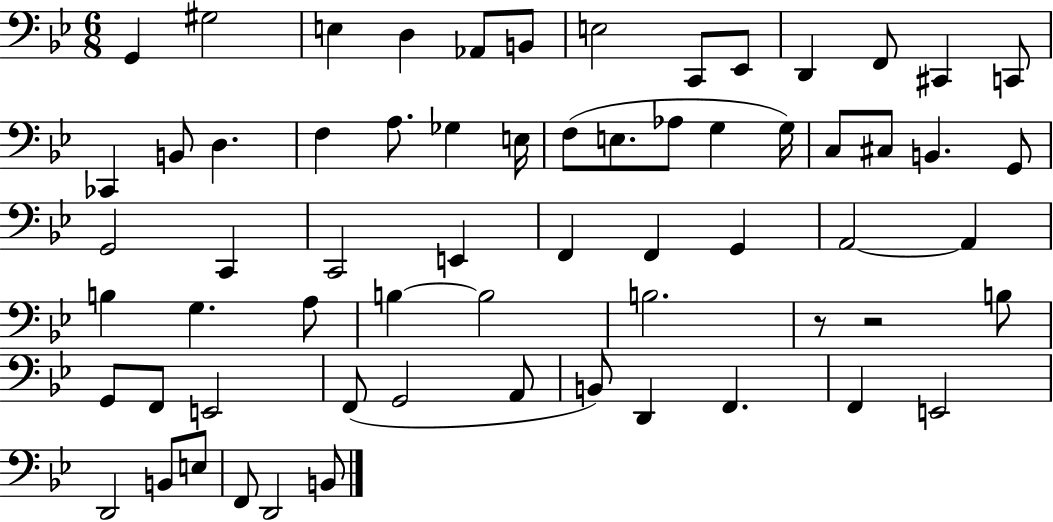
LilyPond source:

{
  \clef bass
  \numericTimeSignature
  \time 6/8
  \key bes \major
  g,4 gis2 | e4 d4 aes,8 b,8 | e2 c,8 ees,8 | d,4 f,8 cis,4 c,8 | \break ces,4 b,8 d4. | f4 a8. ges4 e16 | f8( e8. aes8 g4 g16) | c8 cis8 b,4. g,8 | \break g,2 c,4 | c,2 e,4 | f,4 f,4 g,4 | a,2~ a,4 | \break b4 g4. a8 | b4~ b2 | b2. | r8 r2 b8 | \break g,8 f,8 e,2 | f,8( g,2 a,8 | b,8) d,4 f,4. | f,4 e,2 | \break d,2 b,8 e8 | f,8 d,2 b,8 | \bar "|."
}